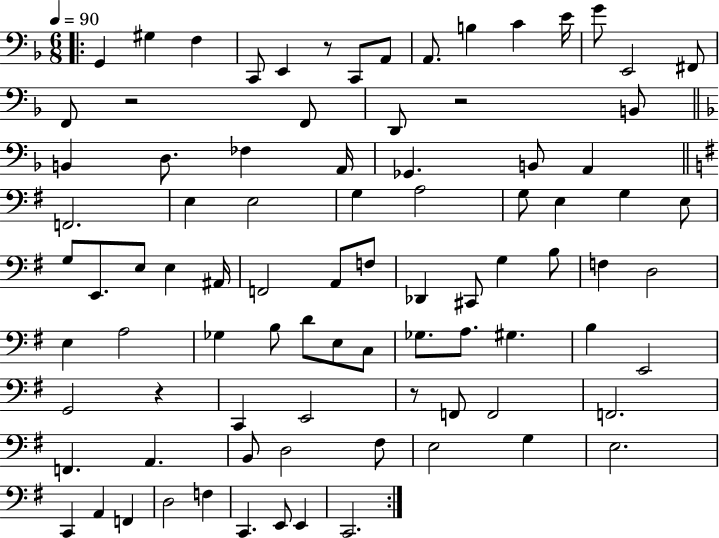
X:1
T:
M:6/8
L:1/8
Q:1/4=90
K:F clef=bass
|: G,,2 ^G,2 F,2 | C,, E,,2 z C,, A,, | A,,3/2 =B,2 C2 E/2 | G E,,4 ^F,, |
F,, z4 F,, | D,, z4 =B,, ||
K:F clef=bass
=B,,2 D,3/2 _F,2 A,,/2 | _G,,3 =B,, A,,2 ||
K:G clef=bass
=F,,6 | E,2 E,4 | G,2 A,4 | G, E,2 G,2 E, |
G, E,,3/2 E, E,2 ^A,,/2 | =F,,4 A,, =F, | _D,,2 ^C,, G,2 B, | =F,2 D,4 |
E,2 A,4 | _G,2 B, D E, C, | _G,3/2 A,3/2 ^G,3 | B,2 E,,4 |
G,,4 z2 | C,,2 E,,4 | z =F,, =F,,4 | =F,,6 |
=F,,3 A,,3 | B,, D,4 F, | E,4 G,2 | E,6 |
C,,2 A,,2 =F,,2 | D,4 =F,2 | C,,3 E,, E,,2 | C,,6 :|